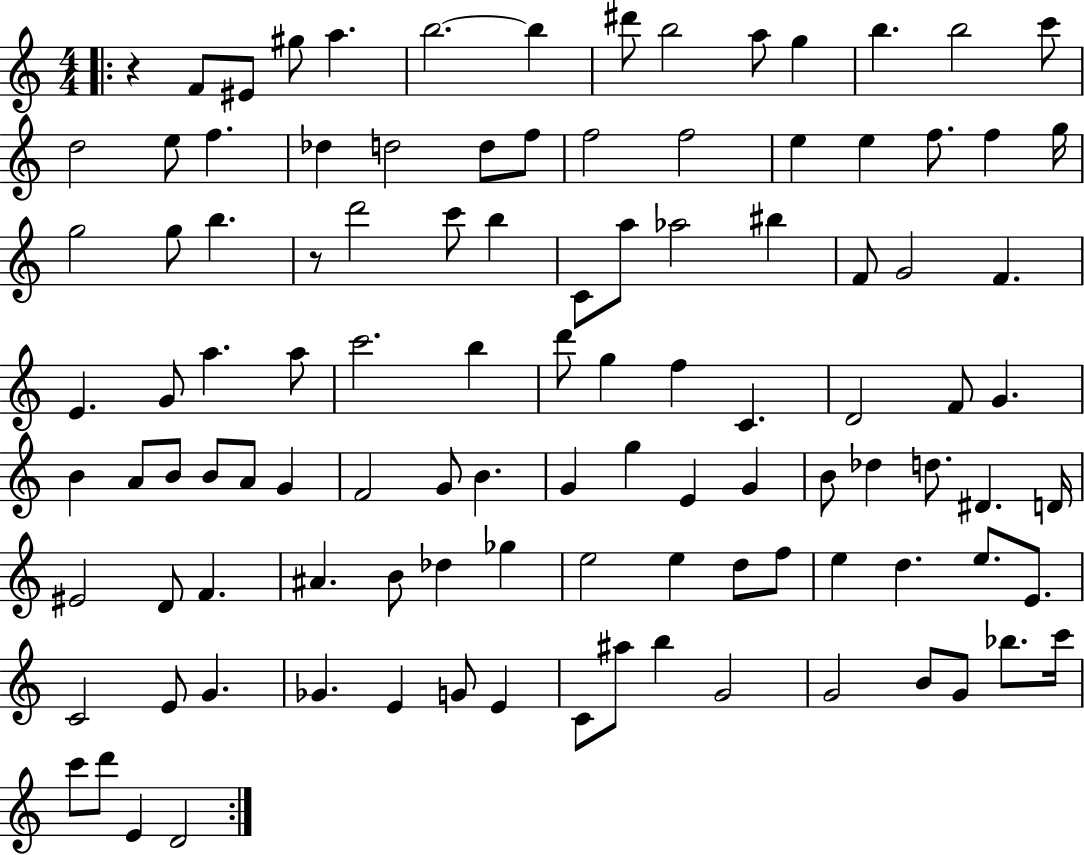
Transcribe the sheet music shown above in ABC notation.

X:1
T:
M:4/4
L:1/8
K:C
|: z2 F ^E ^g a3 | b6- b2 | ^d' b4 a g2 | b3 b4 c' |
d4 e f3 | _d2 =d4 =d f | f4 f4 | e2 e2 f3/2 f2 g/2 |
g4 g b3 | z d'4 c' b2 | C a _a4 ^b2 | F G4 F3 |
E3 G a3 a | c'6 b2 | d' g2 f2 C3 | D4 F G3 |
B2 A B B A G2 | F4 G B3 | G2 g2 E2 G2 | B _d2 =d3/2 ^D3 =D/2 |
^E4 D F3 | ^A3 B _d2 _g2 | e4 e2 d f | e2 d3 e3/2 E3/2 |
C4 E G3 | _G3 E2 =G E2 | C ^a b2 G4 | G4 B G _b3/2 c'/2 |
c' d' E2 D4 :|